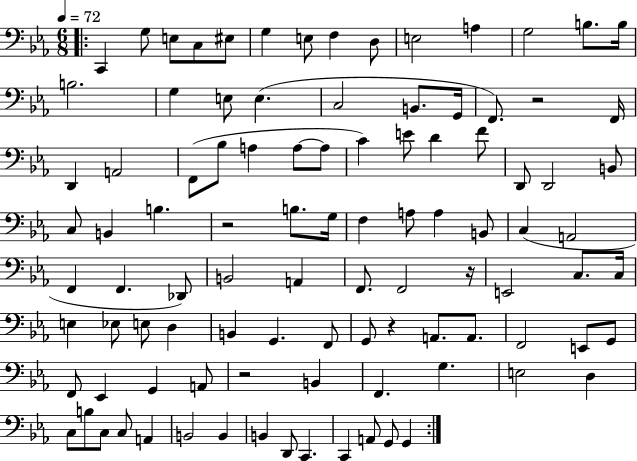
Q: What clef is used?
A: bass